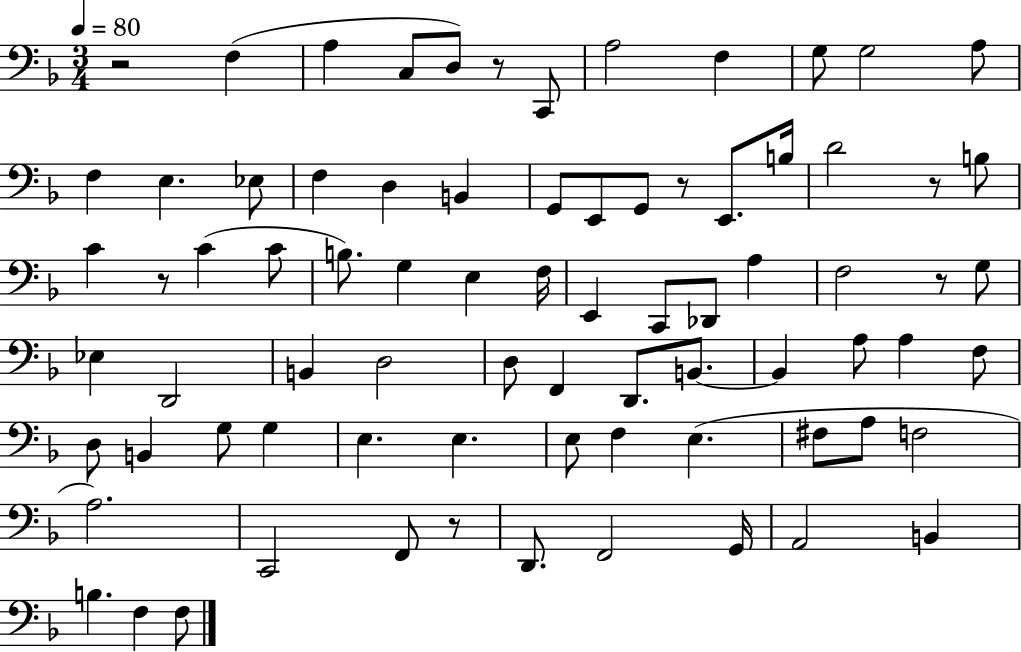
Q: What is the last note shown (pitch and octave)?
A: F3